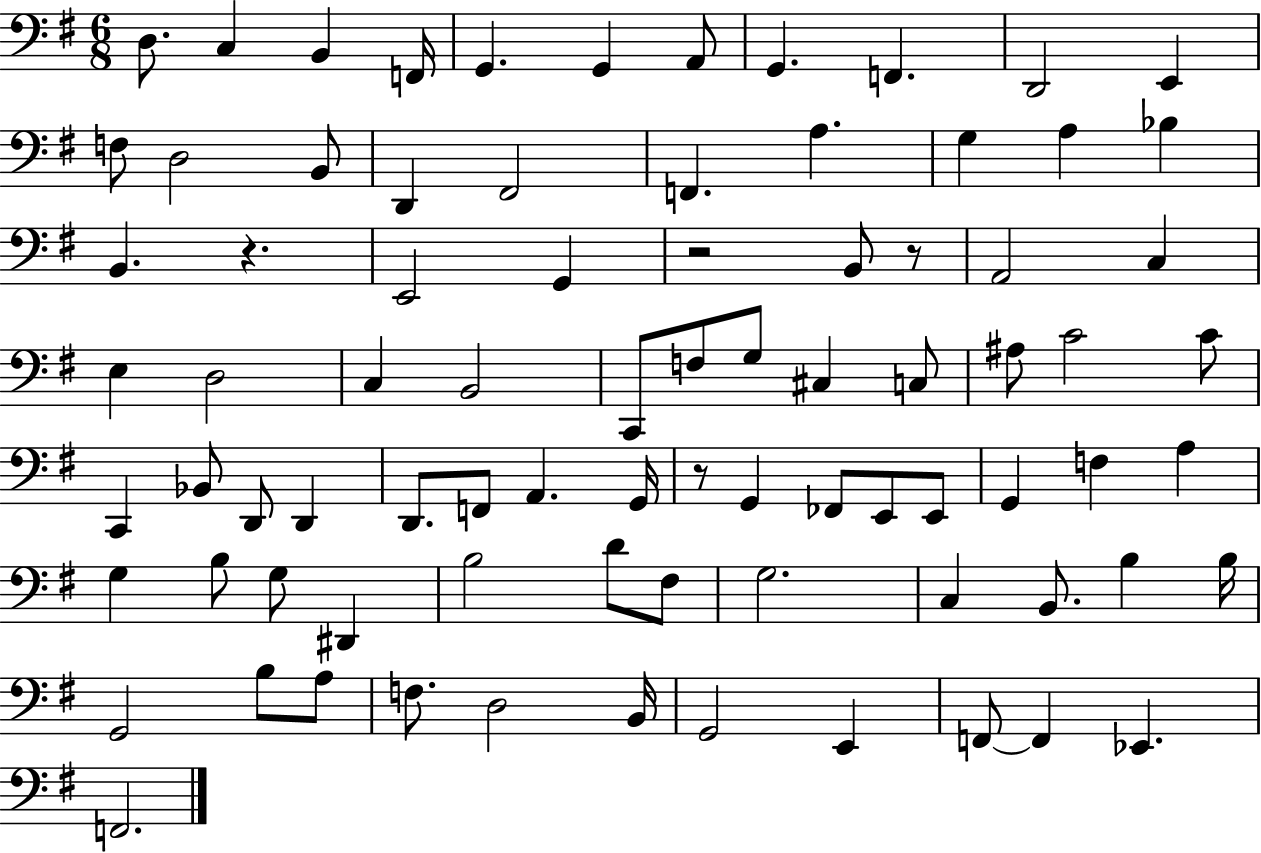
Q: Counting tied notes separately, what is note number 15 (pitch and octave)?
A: D2